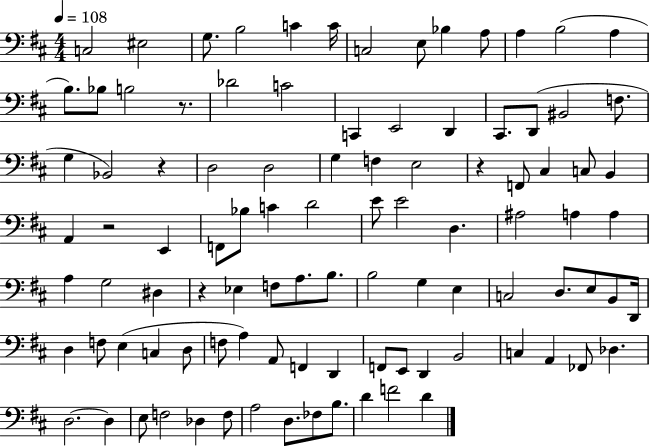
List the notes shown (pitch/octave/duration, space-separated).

C3/h E#3/h G3/e. B3/h C4/q C4/s C3/h E3/e Bb3/q A3/e A3/q B3/h A3/q B3/e. Bb3/e B3/h R/e. Db4/h C4/h C2/q E2/h D2/q C#2/e. D2/e B#2/h F3/e. G3/q Bb2/h R/q D3/h D3/h G3/q F3/q E3/h R/q F2/e C#3/q C3/e B2/q A2/q R/h E2/q F2/e Bb3/e C4/q D4/h E4/e E4/h D3/q. A#3/h A3/q A3/q A3/q G3/h D#3/q R/q Eb3/q F3/e A3/e. B3/e. B3/h G3/q E3/q C3/h D3/e. E3/e B2/e D2/s D3/q F3/e E3/q C3/q D3/e F3/e A3/q A2/e F2/q D2/q F2/e E2/e D2/q B2/h C3/q A2/q Fb2/e Db3/q. D3/h. D3/q E3/e F3/h Db3/q F3/e A3/h D3/e. Fb3/e B3/e. D4/q F4/h D4/q